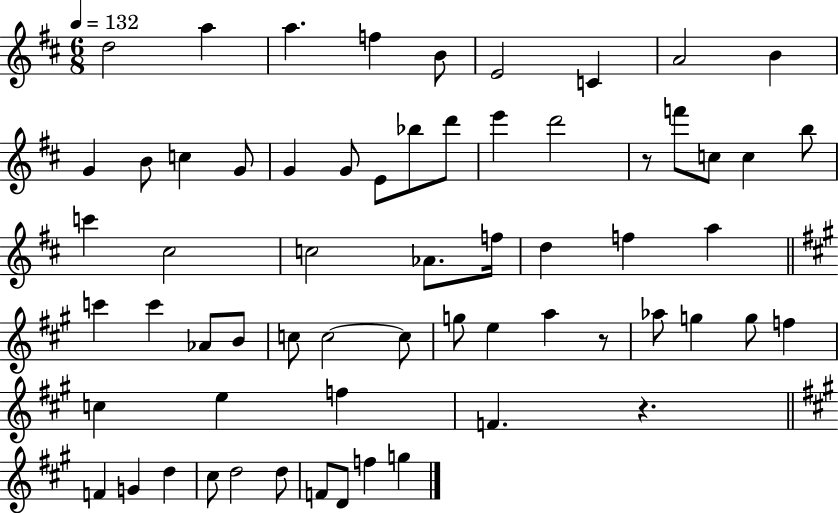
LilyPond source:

{
  \clef treble
  \numericTimeSignature
  \time 6/8
  \key d \major
  \tempo 4 = 132
  d''2 a''4 | a''4. f''4 b'8 | e'2 c'4 | a'2 b'4 | \break g'4 b'8 c''4 g'8 | g'4 g'8 e'8 bes''8 d'''8 | e'''4 d'''2 | r8 f'''8 c''8 c''4 b''8 | \break c'''4 cis''2 | c''2 aes'8. f''16 | d''4 f''4 a''4 | \bar "||" \break \key a \major c'''4 c'''4 aes'8 b'8 | c''8 c''2~ c''8 | g''8 e''4 a''4 r8 | aes''8 g''4 g''8 f''4 | \break c''4 e''4 f''4 | f'4. r4. | \bar "||" \break \key a \major f'4 g'4 d''4 | cis''8 d''2 d''8 | f'8 d'8 f''4 g''4 | \bar "|."
}